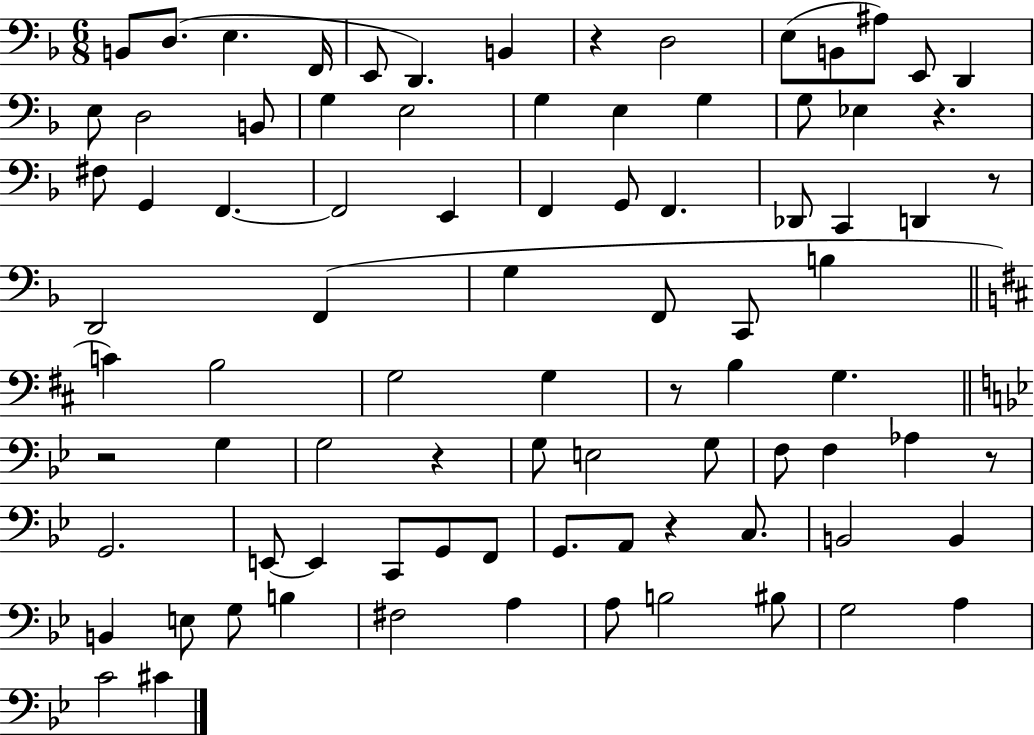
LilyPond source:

{
  \clef bass
  \numericTimeSignature
  \time 6/8
  \key f \major
  b,8 d8.( e4. f,16 | e,8 d,4.) b,4 | r4 d2 | e8( b,8 ais8) e,8 d,4 | \break e8 d2 b,8 | g4 e2 | g4 e4 g4 | g8 ees4 r4. | \break fis8 g,4 f,4.~ | f,2 e,4 | f,4 g,8 f,4. | des,8 c,4 d,4 r8 | \break d,2 f,4( | g4 f,8 c,8 b4 | \bar "||" \break \key d \major c'4) b2 | g2 g4 | r8 b4 g4. | \bar "||" \break \key bes \major r2 g4 | g2 r4 | g8 e2 g8 | f8 f4 aes4 r8 | \break g,2. | e,8~ e,4 c,8 g,8 f,8 | g,8. a,8 r4 c8. | b,2 b,4 | \break b,4 e8 g8 b4 | fis2 a4 | a8 b2 bis8 | g2 a4 | \break c'2 cis'4 | \bar "|."
}